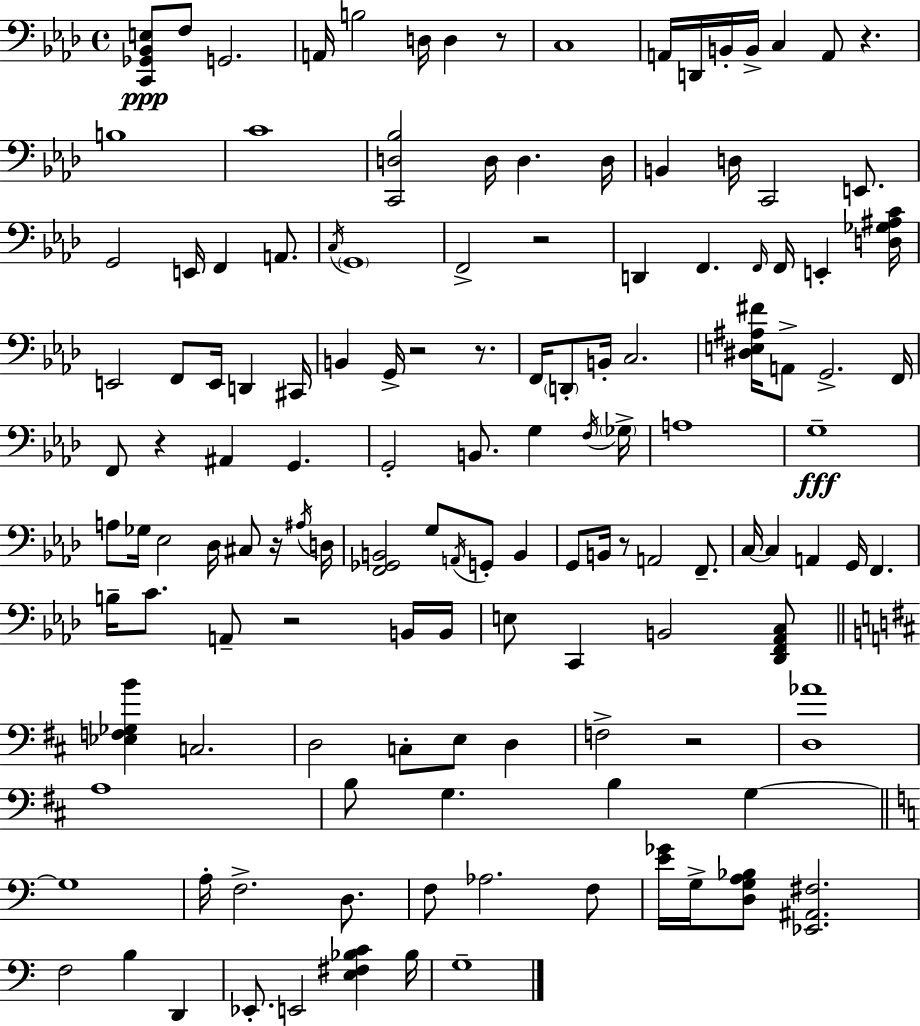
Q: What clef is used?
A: bass